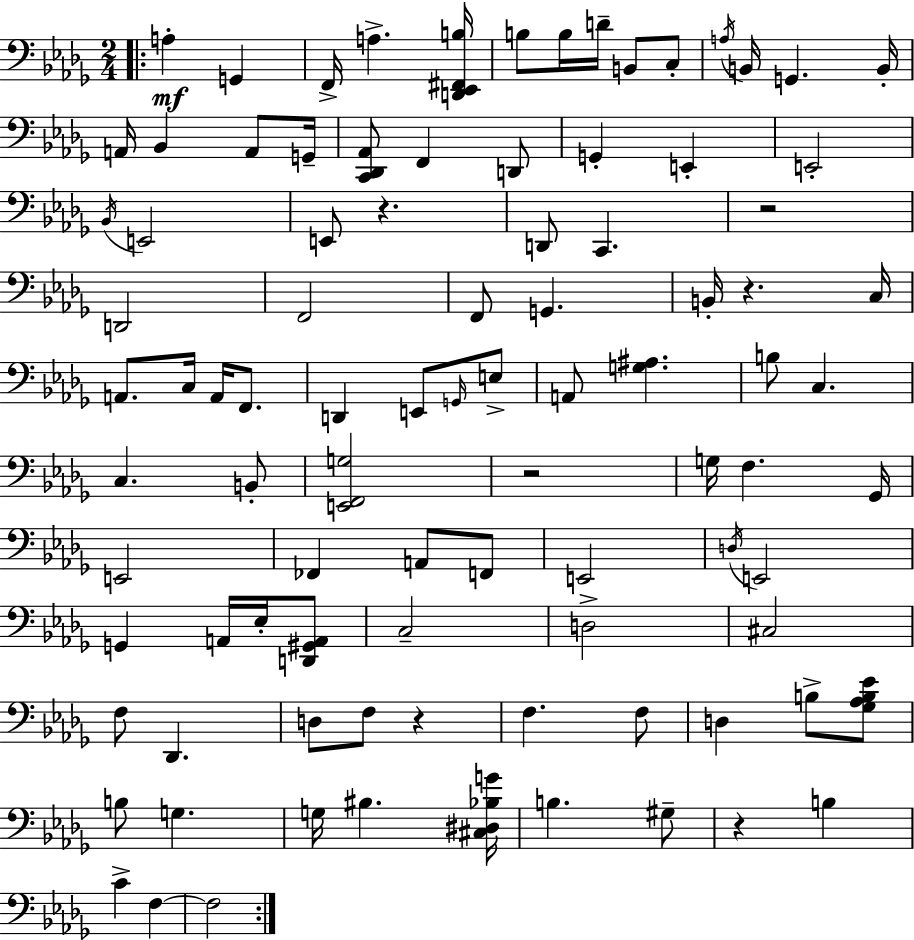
A3/q G2/q F2/s A3/q. [D2,Eb2,F#2,B3]/s B3/e B3/s D4/s B2/e C3/e {A3/s} B2/s G2/q. B2/s A2/s Bb2/q A2/e G2/s [C2,Db2,Ab2]/e F2/q D2/e G2/q E2/q E2/h {Bb2/s} E2/h E2/e R/q. D2/e C2/q. R/h D2/h F2/h F2/e G2/q. B2/s R/q. C3/s A2/e. C3/s A2/s F2/e. D2/q E2/e {G2/s} E3/e A2/e [G3,A#3]/q. B3/e C3/q. C3/q. B2/e [E2,F2,G3]/h R/h G3/s F3/q. Gb2/s E2/h Fb2/q A2/e F2/e E2/h {D3/s} E2/h G2/q A2/s Eb3/s [D2,G#2,A2]/e C3/h D3/h C#3/h F3/e Db2/q. D3/e F3/e R/q F3/q. F3/e D3/q B3/e [Gb3,Ab3,B3,Eb4]/e B3/e G3/q. G3/s B#3/q. [C#3,D#3,Bb3,G4]/s B3/q. G#3/e R/q B3/q C4/q F3/q F3/h